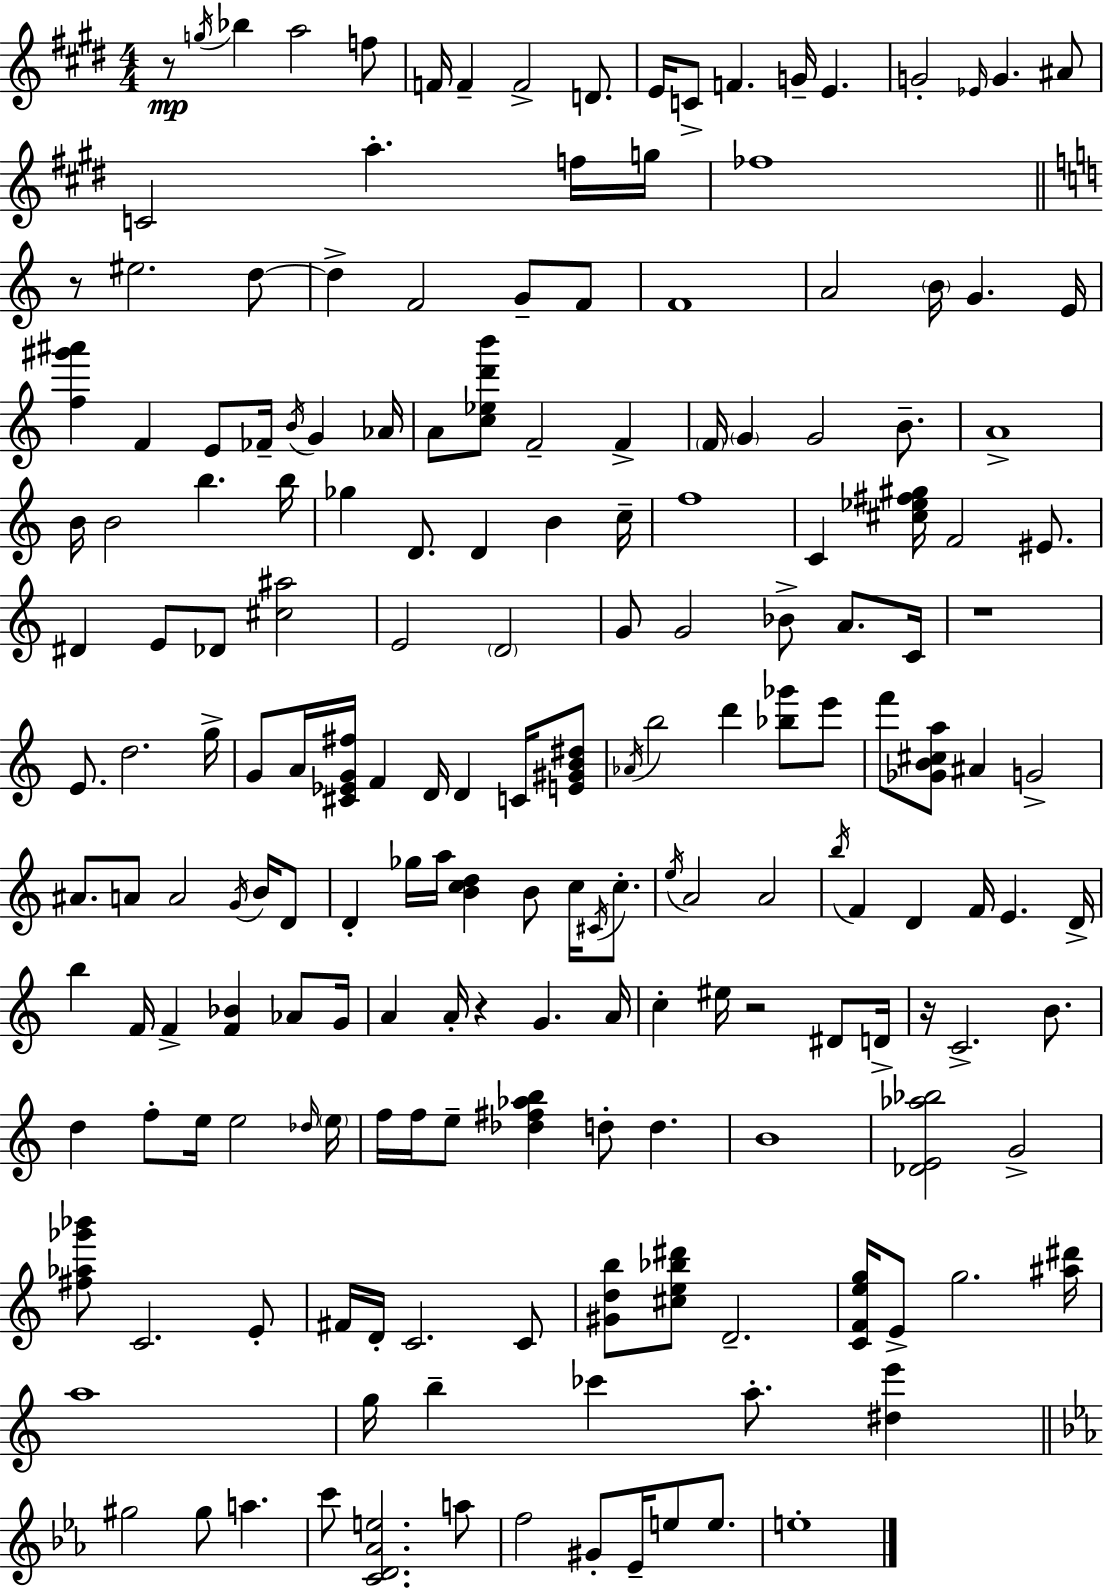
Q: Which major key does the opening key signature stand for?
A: E major